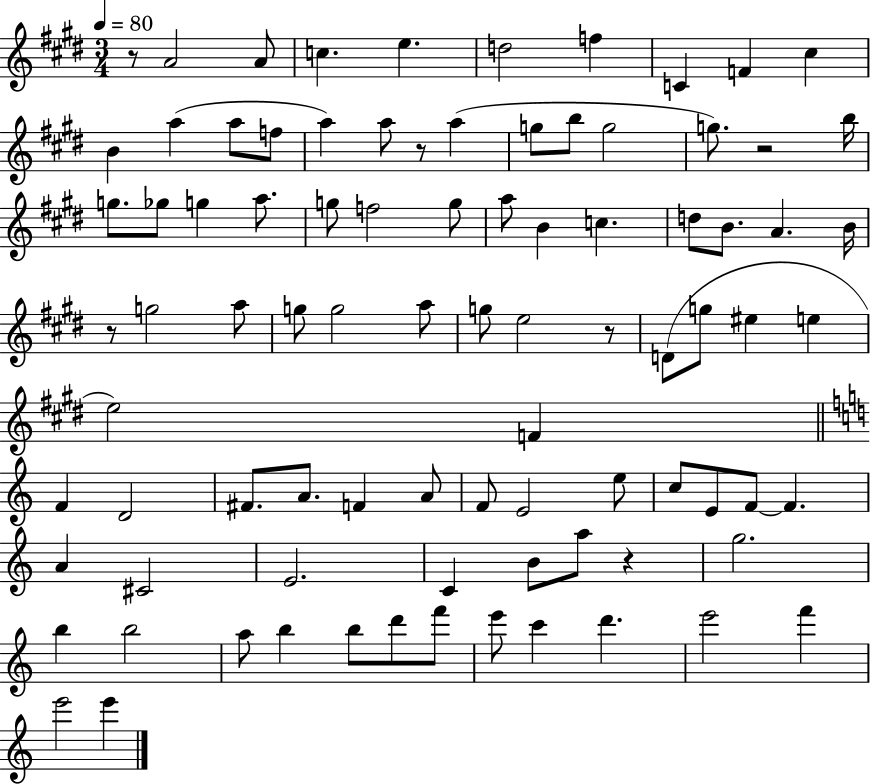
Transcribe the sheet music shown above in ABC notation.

X:1
T:
M:3/4
L:1/8
Q:1/4=80
K:E
z A4 A | =c3 e3 | =d4 =f2 | =C2 =F2 ^c2 |
B2 (a2 a =f | a2) a z (a2 | =g b =g4 | =g3/2) z4 b/2 |
=g3/2 _g =g2 a3/2 | =g =f4 =g | a B2 =c3 | =d B3/2 A3 B/2 |
z =g4 a | =g =g4 a | =g e4 z | (=D =g ^e2 =e2 |
e4) =F2 ||
K:C
F2 D4 | ^F3/2 A3/2 =F2 A | F E4 e | c E F- F3 |
A2 ^C4 | E6 | C2 B a z2 | g6 |
b2 b4 | a b2 b d' f' | e' c'2 d'3 | e'4 f'2 |
e'4 e'2 |]